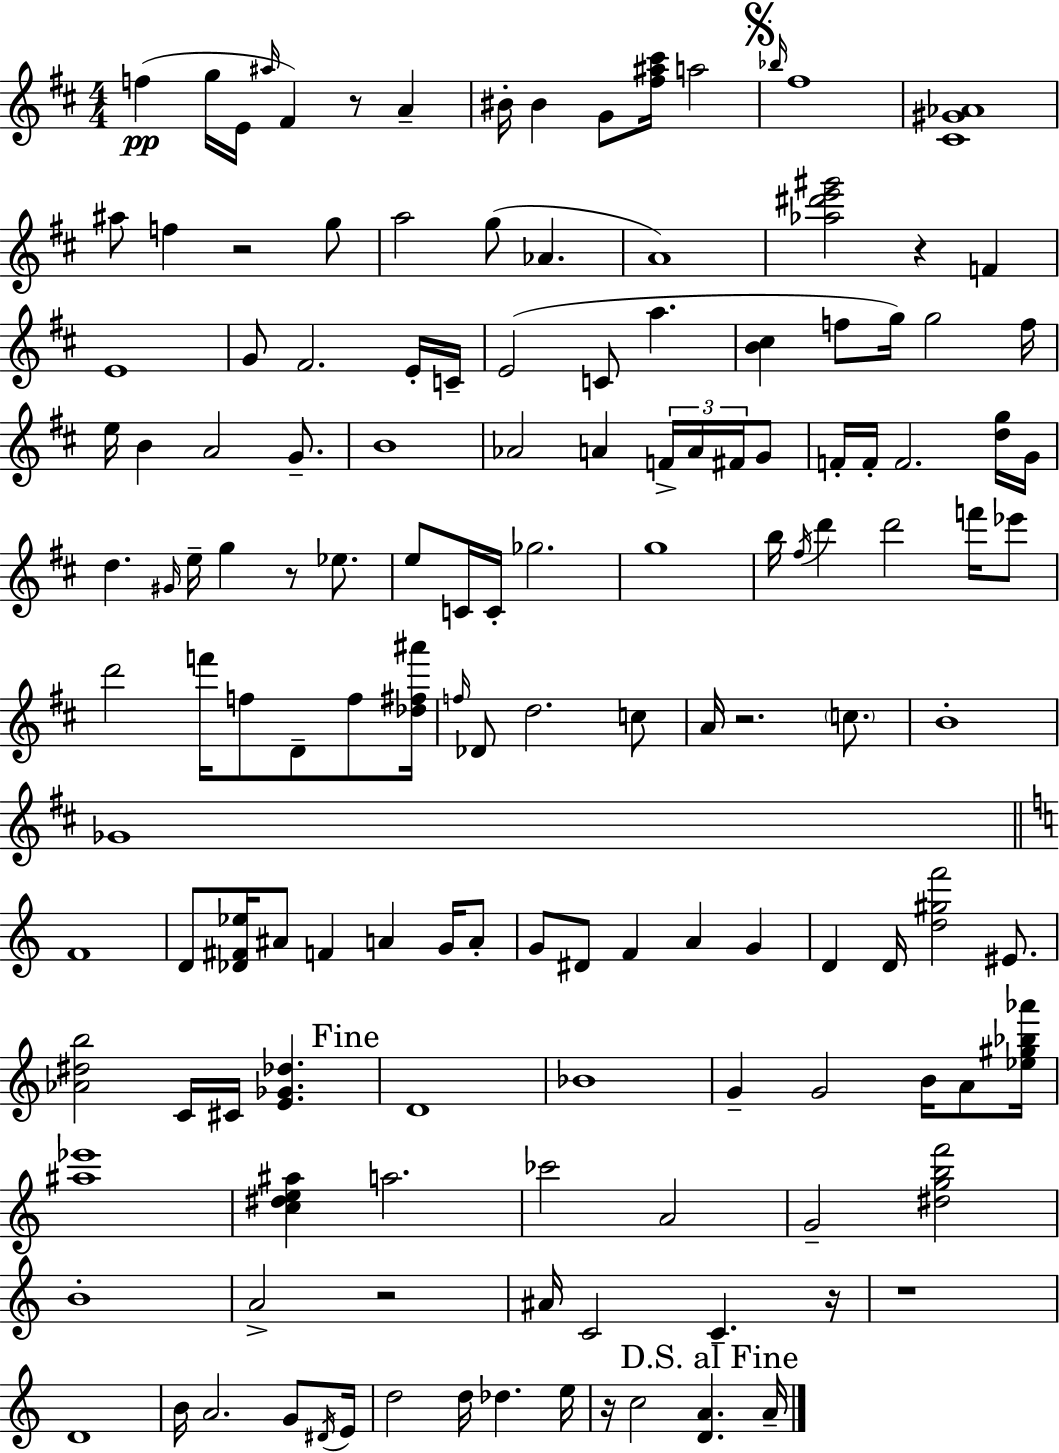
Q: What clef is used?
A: treble